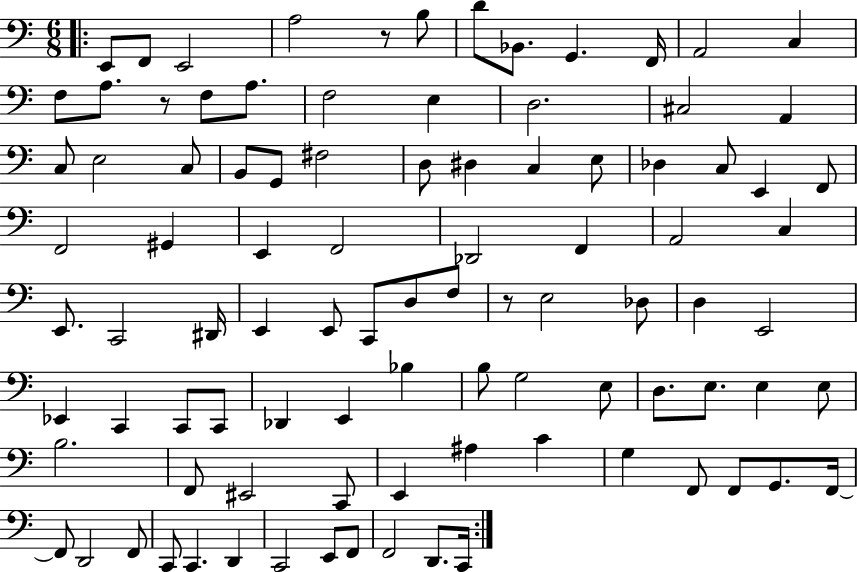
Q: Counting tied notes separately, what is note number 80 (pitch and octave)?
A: F2